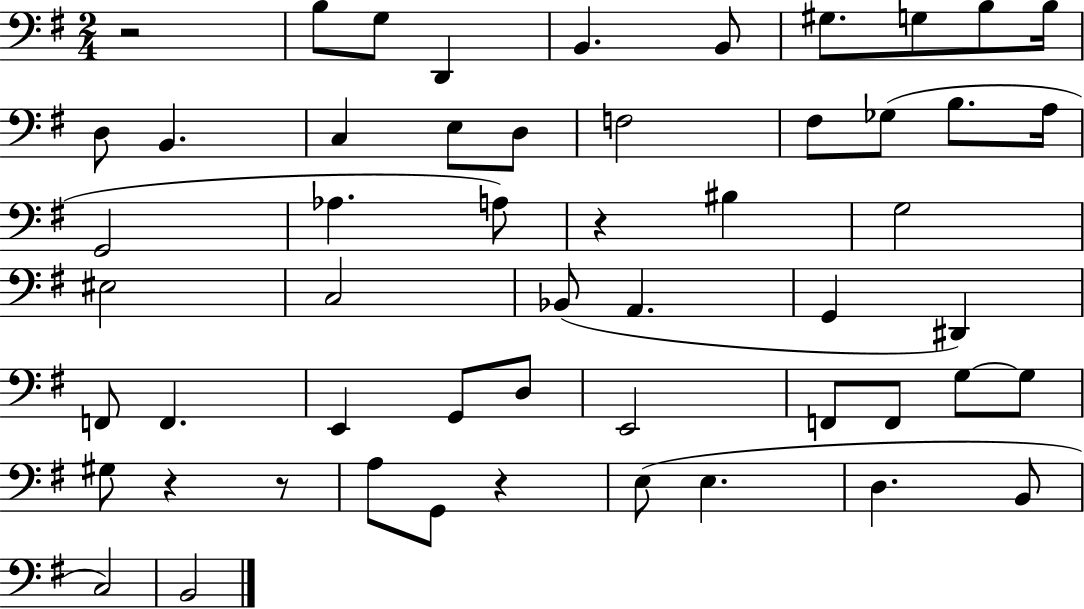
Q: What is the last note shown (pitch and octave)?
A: B2